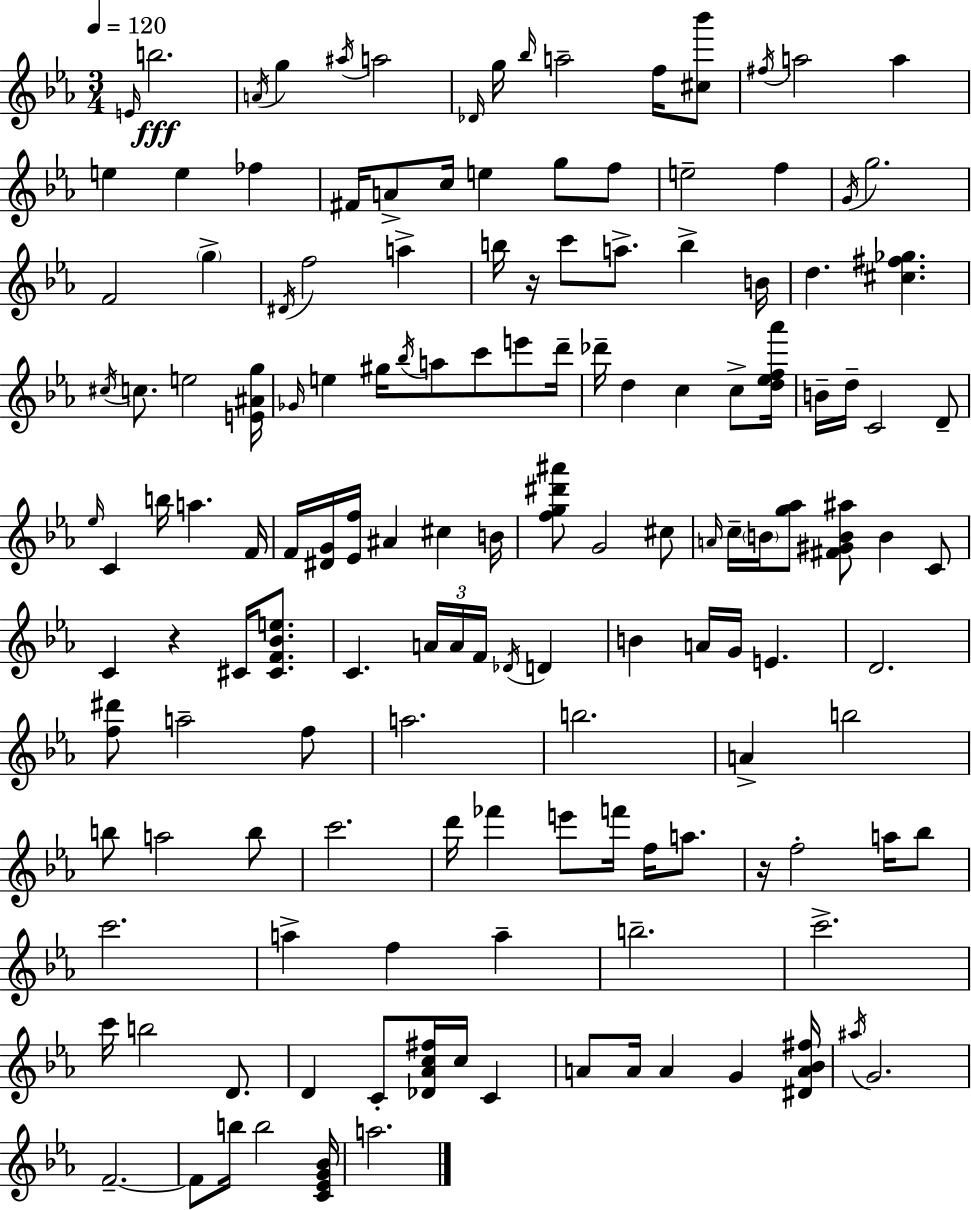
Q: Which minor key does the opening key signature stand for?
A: C minor